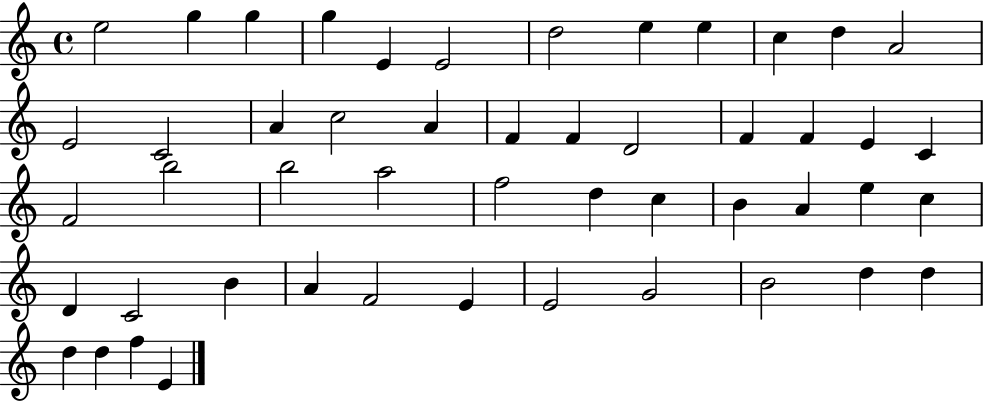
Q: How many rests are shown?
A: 0